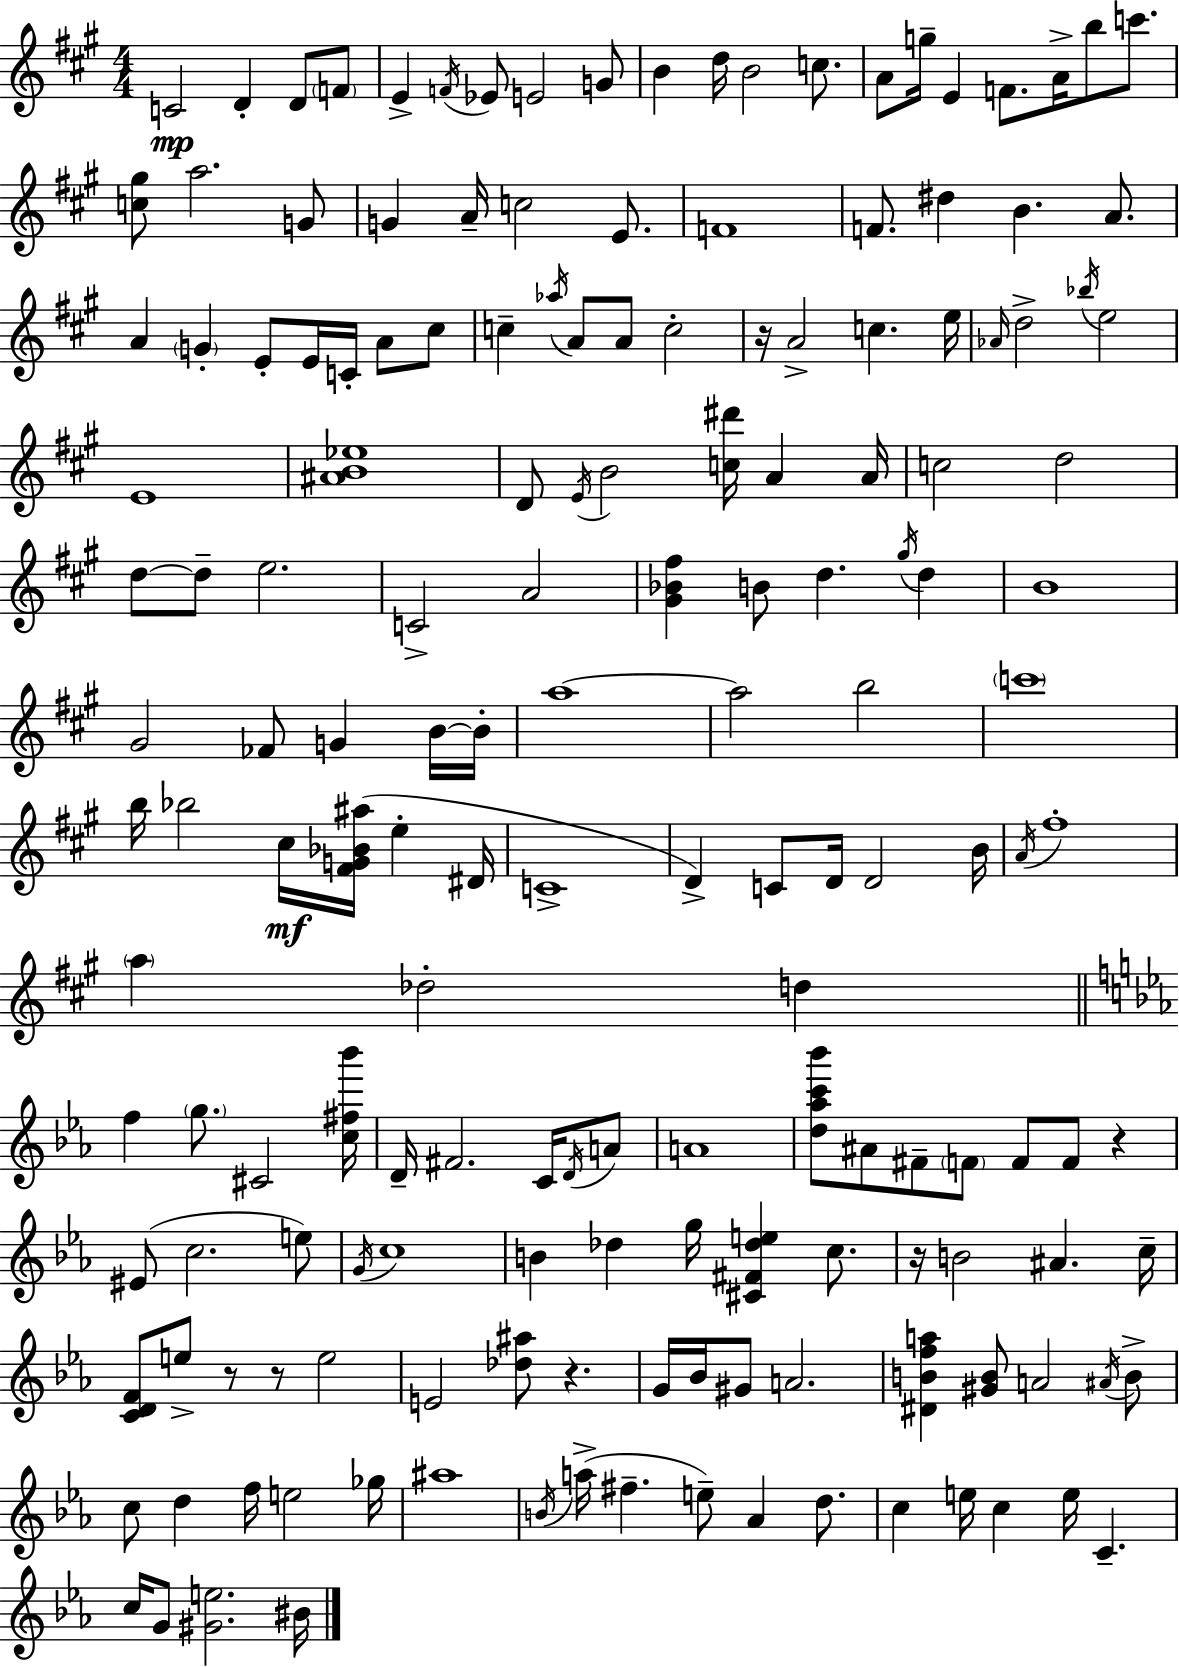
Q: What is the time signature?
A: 4/4